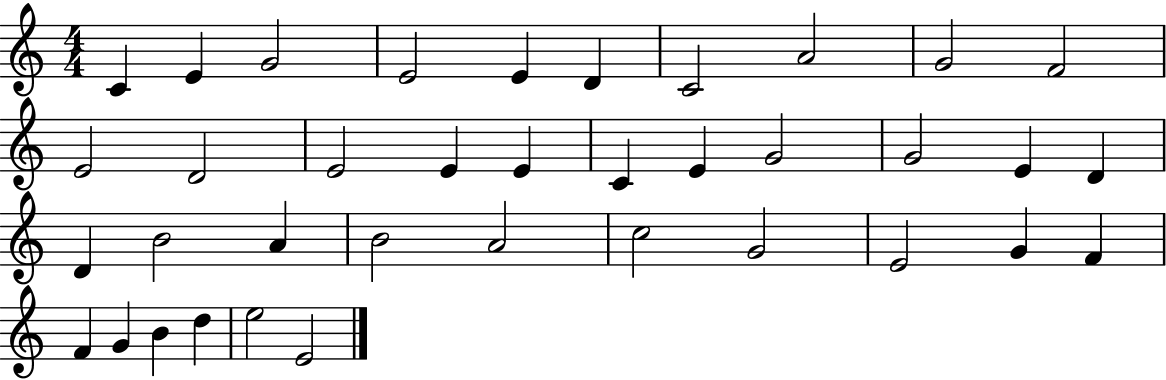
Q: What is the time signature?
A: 4/4